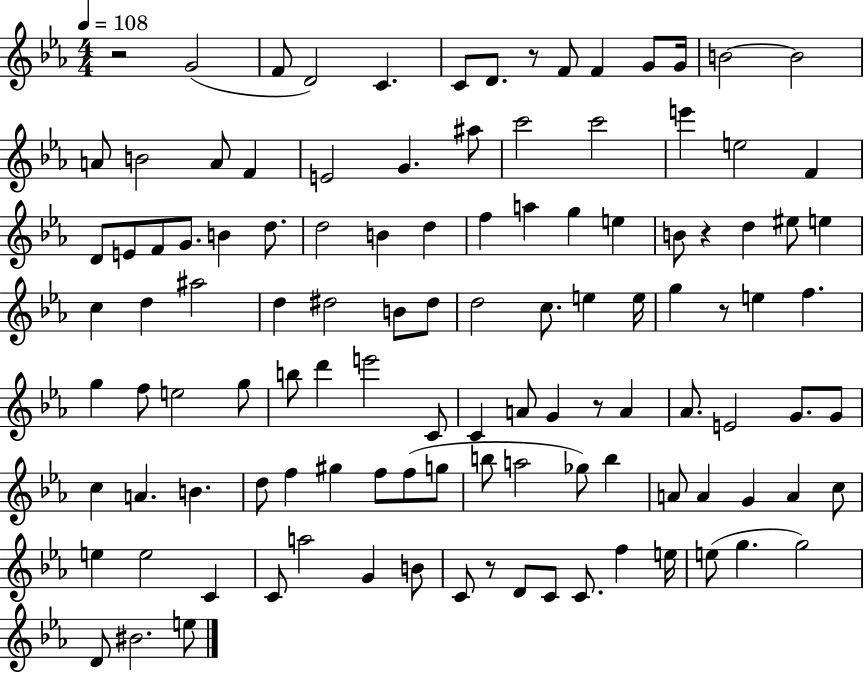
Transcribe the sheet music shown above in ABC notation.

X:1
T:
M:4/4
L:1/8
Q:1/4=108
K:Eb
z4 (G4 | F D4) C3 | C D3/2 z F F2 G G/2 | =B4- =B4 |
=A =B4 =A F2 | =E4 G3 ^a | c'4 c'4 | =e'2 =e4 F2 |
D =E F G3/2 =B2 d3/2 | d4 =B2 d2 | f2 =a2 g2 =e2 | =B z2 d2 ^e =e2 |
c2 d2 ^a4 | d2 ^d4 =B ^d | d4 c3/2 =e2 =e/2 | g2 z =e2 f3 |
g2 f =e4 g | =b d'2 =e'4 C | C2 =A G2 z =A2 | A3/2 =E4 G3/2 G |
c2 =A3 =B3 | d f2 ^g2 f (f =g | =b =a4 _g) =b2 | =A =A2 G2 =A2 c |
=e2 =e4 C2 | C =a4 G2 =B | C z D C C3/2 f2 =e/2 | (=e g3 g4) |
D ^B6 =e |]